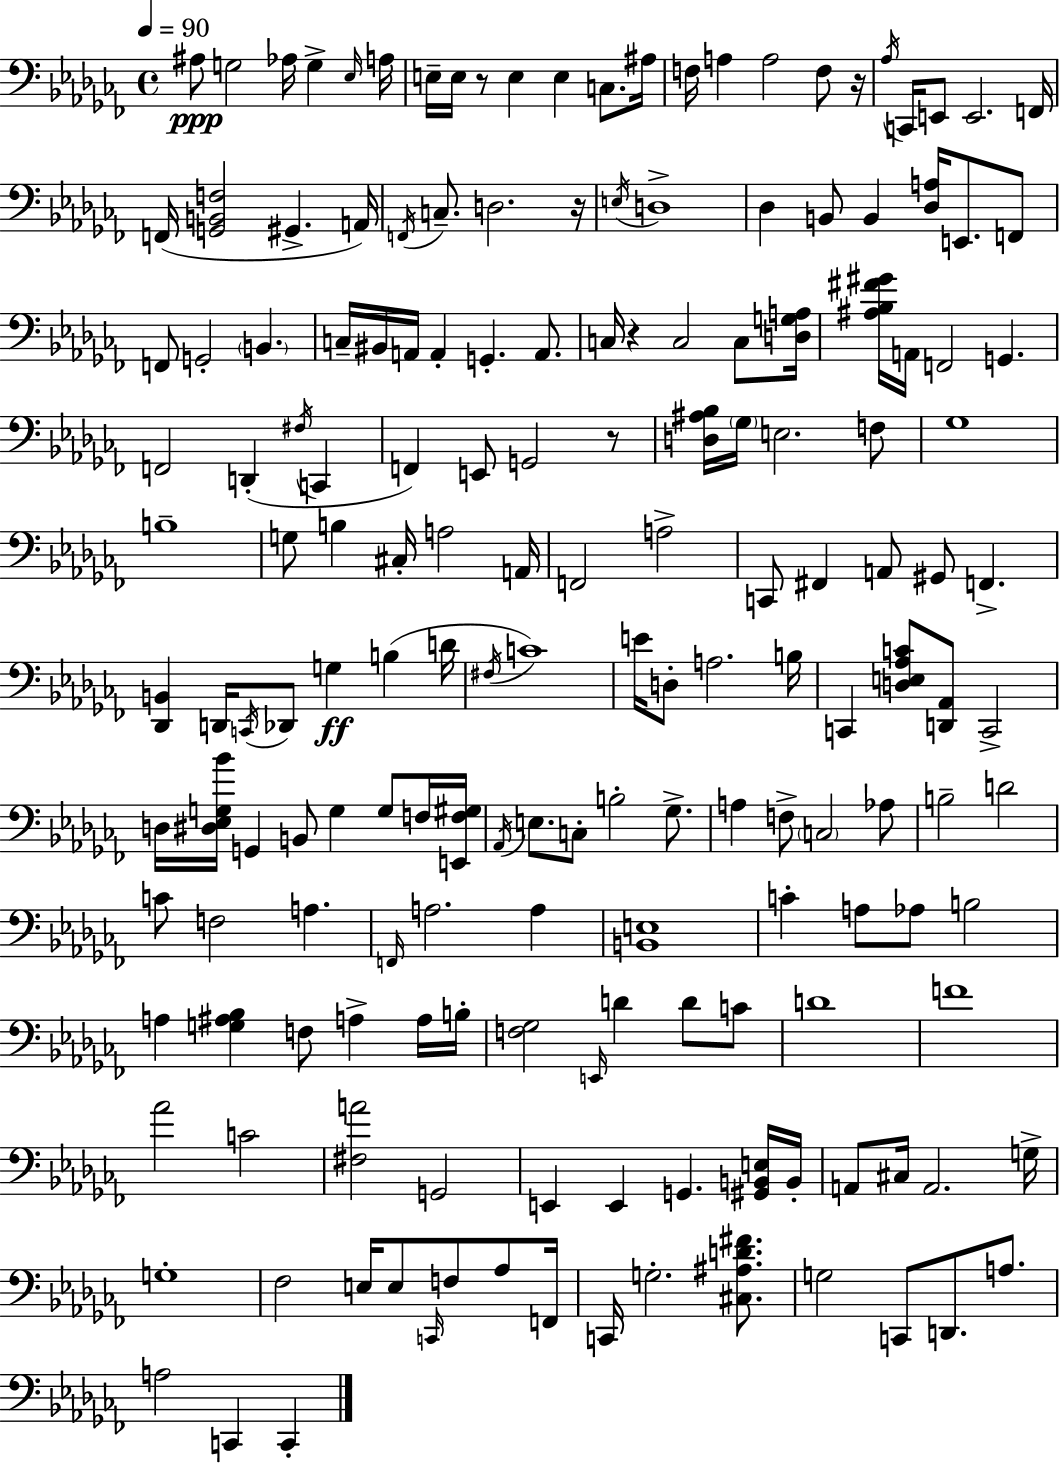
X:1
T:
M:C
L:1/8
Q:1/4=90
K:Abm clef=bass
!ppp!^A, =G,4 _A,/2 !accent!=G,2 {E,/2} =A,/2 | !tenuto!=E,/2 =E,/2 z =E,2 =E,2 =C,3/2 ^A,/2 | =F,/2 =A,2 =A,4 =F, z/2 | {/A,/2} =C,,/2 =E,, =E,,6 =F,,/2 |
(=F,,/2 [=G,,=B,,=F,]4 !accent!^G,,3 =A,,/2) | {/=F,,/2} !tenuto!=C,3/2 =D,6 z/2 | {/=E,/2} !accent!=D,8 | D,2 =B,, =B,,2 [D,=A,]/2 =E,,3/2 =F,, |
=F,, .=G,,4 =B,,3 | !tenuto!=C,/2 ^B,,/2 =A,,/2 .=A,,2 .=G,,3 =A,,3/2 | =C,/2 z2 =C,4 =C, [=D,=G,=A,]/2 | [^A,B,^F^G]/2 =A,,/2 =F,,4 =G,,3 |
=F,,4 (.=D,,2 {/^F,/2} =C,,2 | =F,,2) =E,, =G,,4 z | [=D,^A,B,]/2 G,/2 =E,6 =F, | G,8 |
!tenuto!=B,8 | =G, =B,2 .^C,/2 =A,4 =A,,/2 | =F,,4 !accent!=A,4 | =C,, ^F,,2 =A,, ^G,, !accent!=F,,3 |
[D,,=B,,]2 =D,,/2 {/=C,,/2} _D,, !ff!=G,2 (=B,2 =D/2 | {/^F,/2} =C8) | =E/2 .=D, =A,6 =B,/2 | =C,,2 [=D,=E,A,=C] [=D,,A,,] !accent!=C,,4 |
=D,/2 [^D,E,=G,B]/2 =G,,2 =B,, =G,2 =G, =F,/2 [=E,,=F,^G,]/2 | {/A,,/2} =E,3/2 .=C, .=B,4 !accent!G,3/2 | =A,2 !accent!=F, =C,4 _A, | !tenuto!=B,4 =D4 |
=C =F,4 =A,3 | {=F,,/2} =A,6 =A,2 | [=B,,=E,]8 | .=C2 =A, _A, =B,4 |
=A,2 [=G,^A,B,]2 =F, !accent!=A,2 =A,/2 .=B,/2 | [=F,G,]4 {=E,,/2} =D2 =D =C | =D8 | =F8 |
A4 =C4 | [^F,=A]4 =G,,4 | =E,,2 =E,,2 =G,,3 [^G,,=B,,=E,]/2 .=B,,/2 | =A,, ^C,/2 =A,,6 !accent!=G,/2 |
.=G,8 | F,4 =E,/2 =E, {=C,,/2} =F, A, =F,,/2 | =C,,/2 .=G,6 [^C,^A,=D^F]3/2 | =G,4 =C,, =D,,3/2 =A,3/2 |
=A,4 =C,,2 .=C,,2 |]